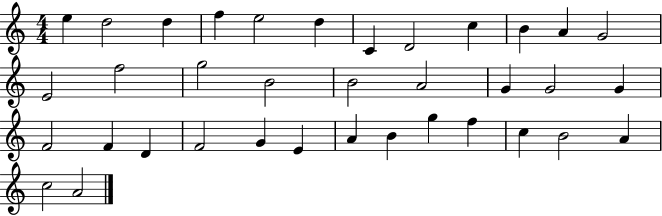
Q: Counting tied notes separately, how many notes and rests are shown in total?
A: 36